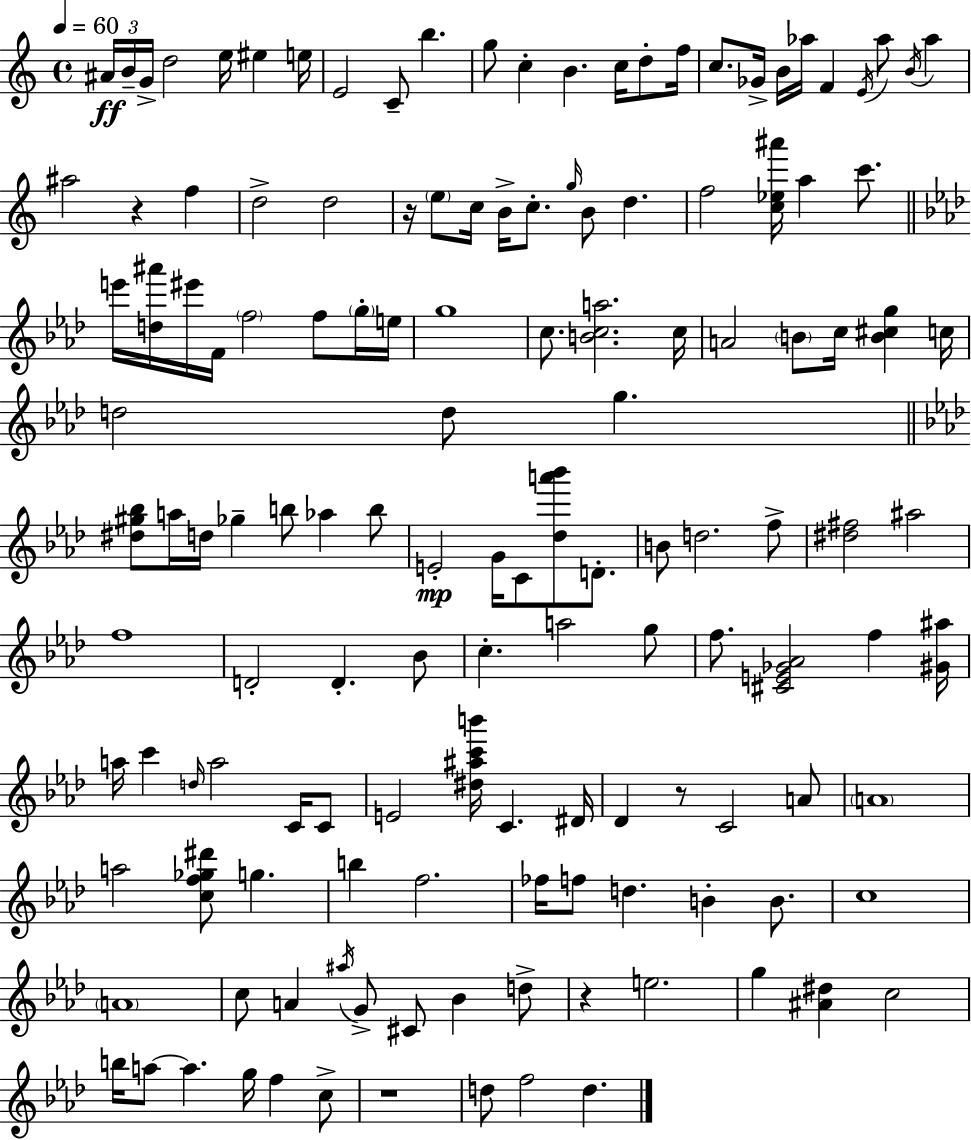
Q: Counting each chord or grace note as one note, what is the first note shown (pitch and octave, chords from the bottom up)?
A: A#4